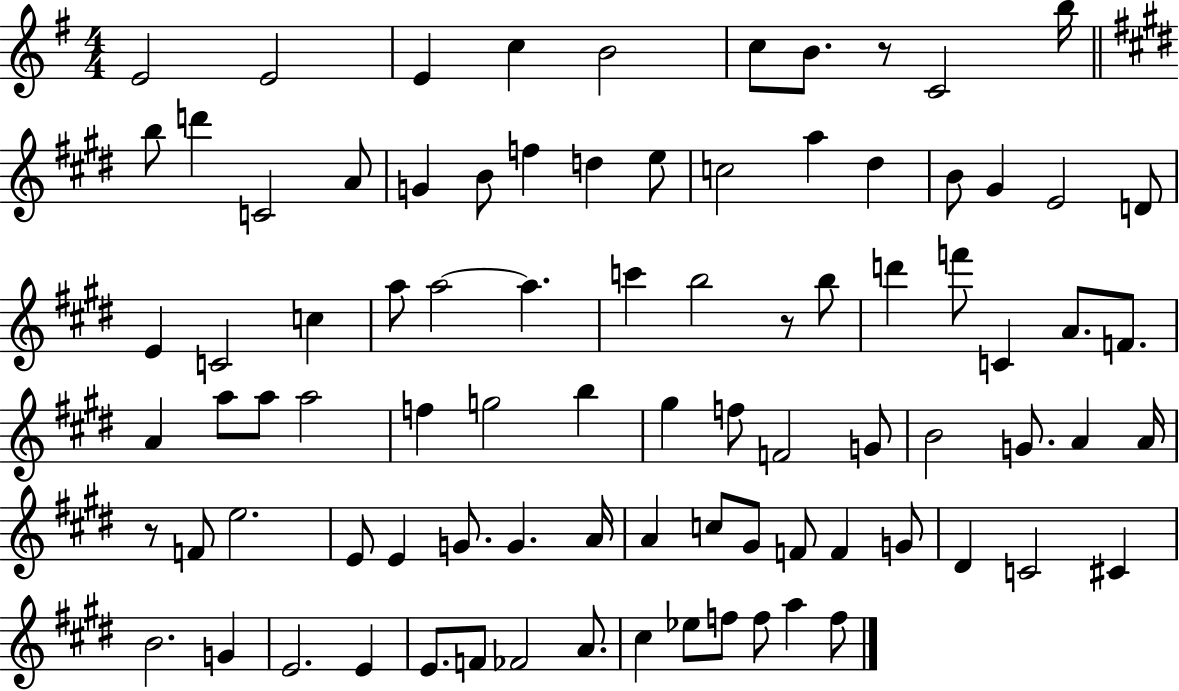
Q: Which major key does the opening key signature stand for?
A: G major